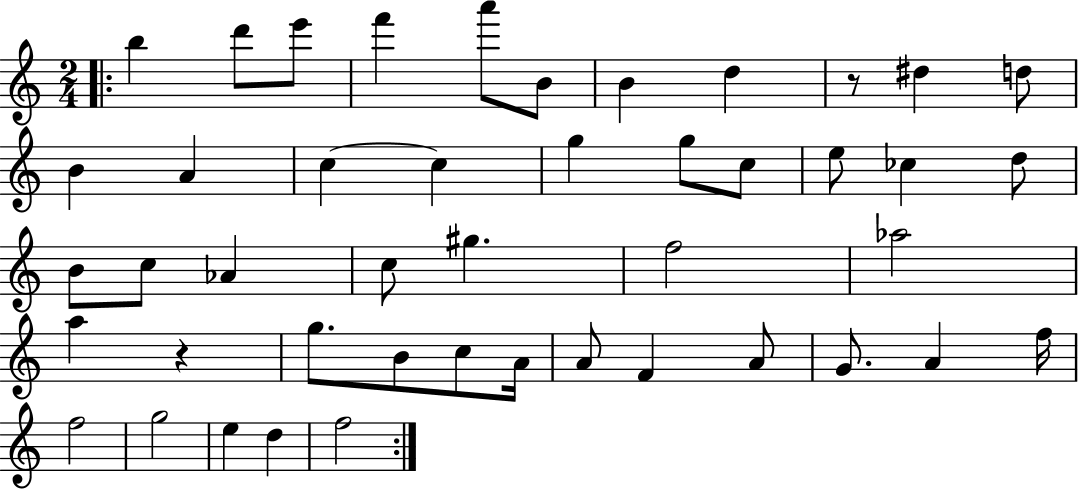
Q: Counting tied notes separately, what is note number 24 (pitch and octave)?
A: C5